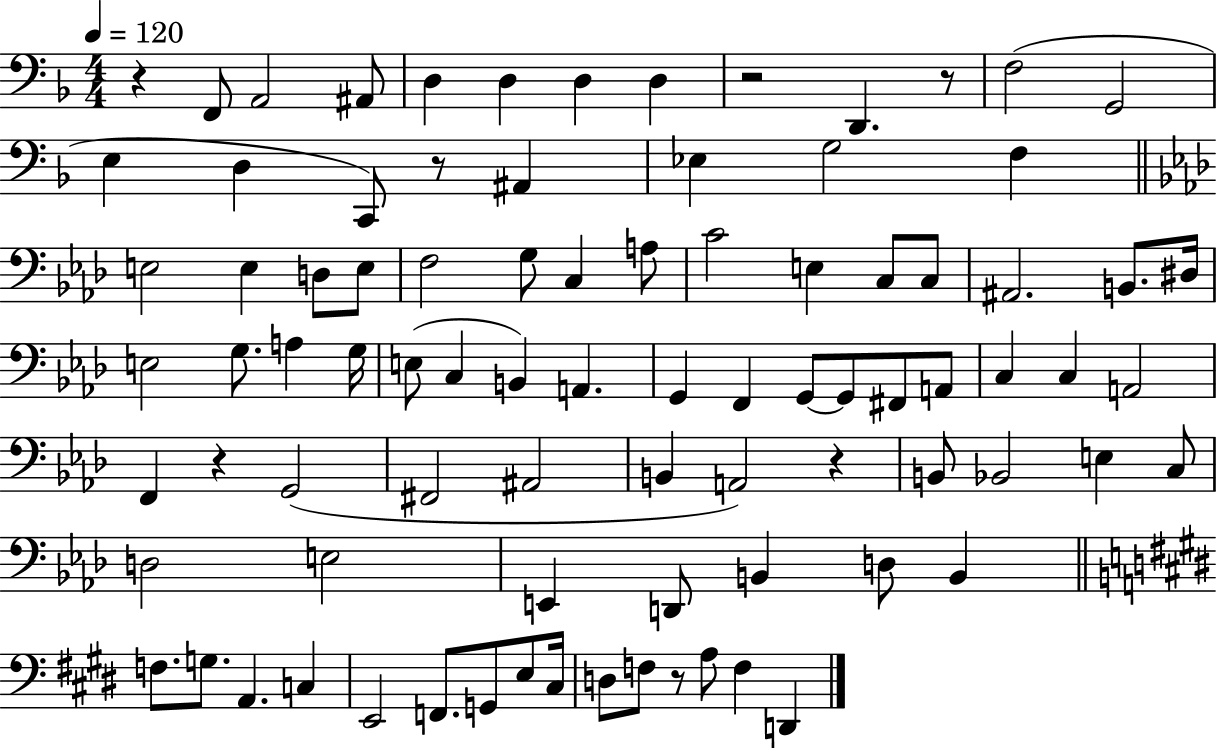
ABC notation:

X:1
T:
M:4/4
L:1/8
Q:1/4=120
K:F clef=bass
z2 F,, A,,4 ^A,, | D,2 D,2 D,2 D,2 | z4 D,,3 z | (F,4 G,,4 |
E,2 D,2 C,,) z ^A,,2 | _E,2 G,4 F,2 ||
K:Ab clef=bass
=E,4 =E,2 =D, =E, | F,4 G, C,2 =A, | C4 =E,2 C, C, | ^A,,6 =B,,3/2 ^D,/2 |
=E,4 G,3/2 =A,2 G,/2 | (=E, C,2 =B,,2) =A,,3 | G,,2 F,,2 G,,- G,, ^F,, =A,, | C,2 C,2 =A,,4 |
F,,2 z2 (G,,4 | ^F,,4 ^A,,4 | =B,,2 =A,,4) z2 | =B,, _B,,4 =E,2 C, |
=D,4 =E,4 | =E,,2 =D,, =B,,2 =D, =B,,2 ||
K:E clef=bass
=F,3/2 =G,3/2 A,,3 =C,2 | E,,4 =F,,3/2 =G,, E, C,/2 | =D, =F, z A, =F,2 =D,,2 |]